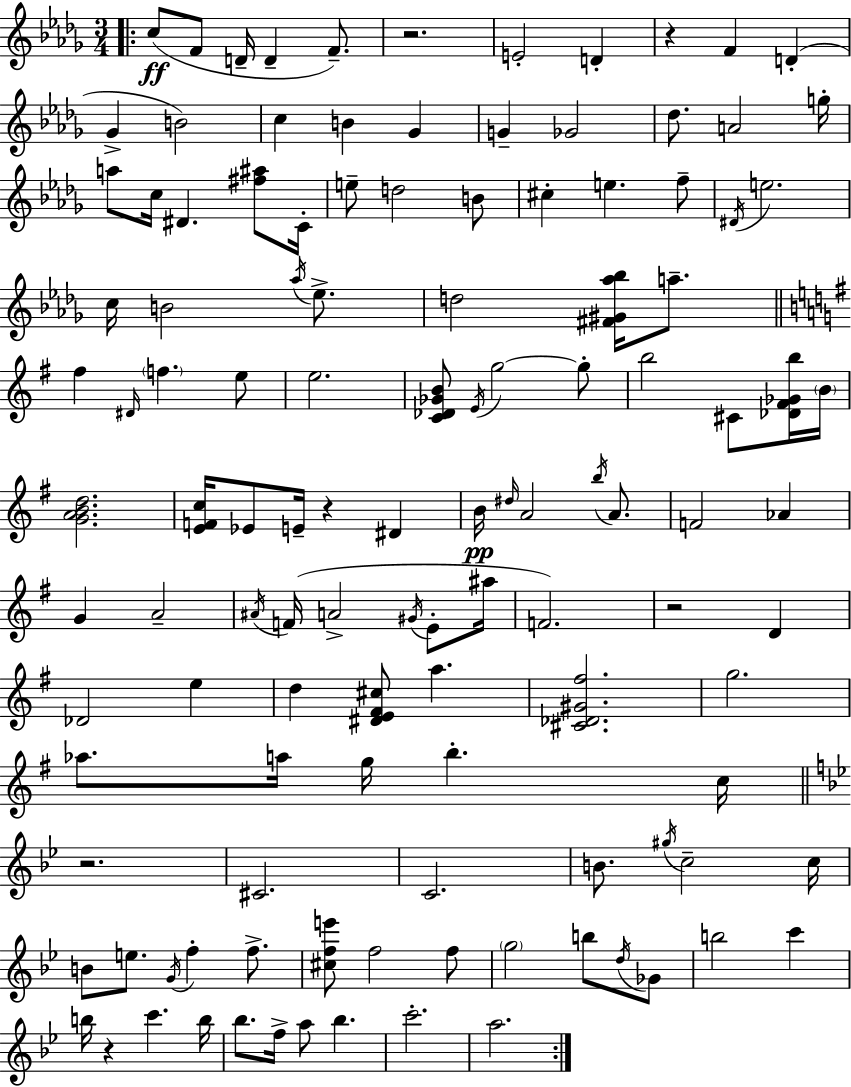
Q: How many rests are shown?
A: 6